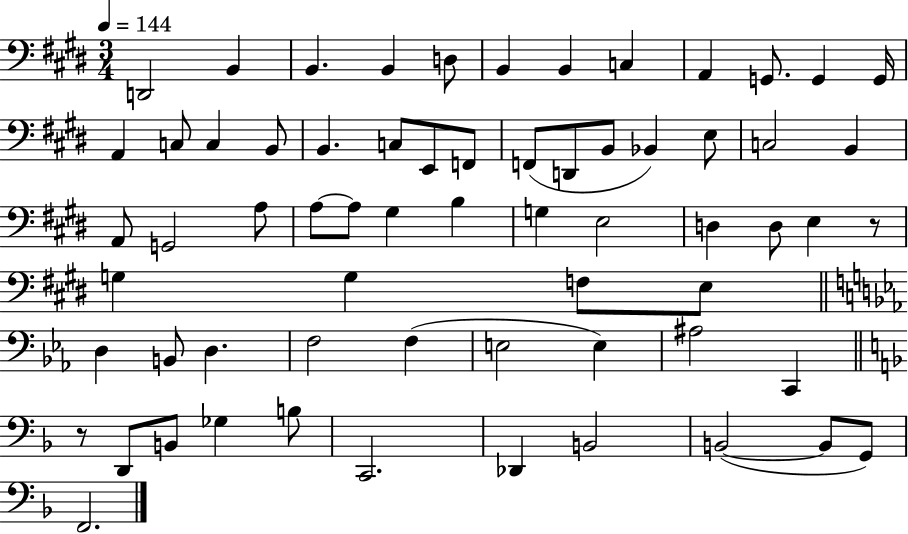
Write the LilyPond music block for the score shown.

{
  \clef bass
  \numericTimeSignature
  \time 3/4
  \key e \major
  \tempo 4 = 144
  d,2 b,4 | b,4. b,4 d8 | b,4 b,4 c4 | a,4 g,8. g,4 g,16 | \break a,4 c8 c4 b,8 | b,4. c8 e,8 f,8 | f,8( d,8 b,8 bes,4) e8 | c2 b,4 | \break a,8 g,2 a8 | a8~ a8 gis4 b4 | g4 e2 | d4 d8 e4 r8 | \break g4 g4 f8 e8 | \bar "||" \break \key ees \major d4 b,8 d4. | f2 f4( | e2 e4) | ais2 c,4 | \break \bar "||" \break \key f \major r8 d,8 b,8 ges4 b8 | c,2. | des,4 b,2 | b,2~( b,8 g,8) | \break f,2. | \bar "|."
}